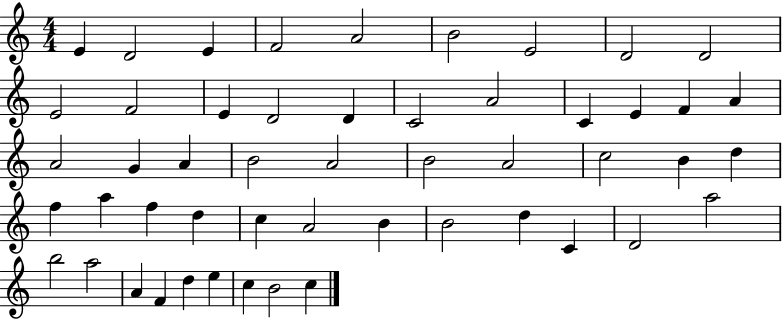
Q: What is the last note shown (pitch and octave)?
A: C5